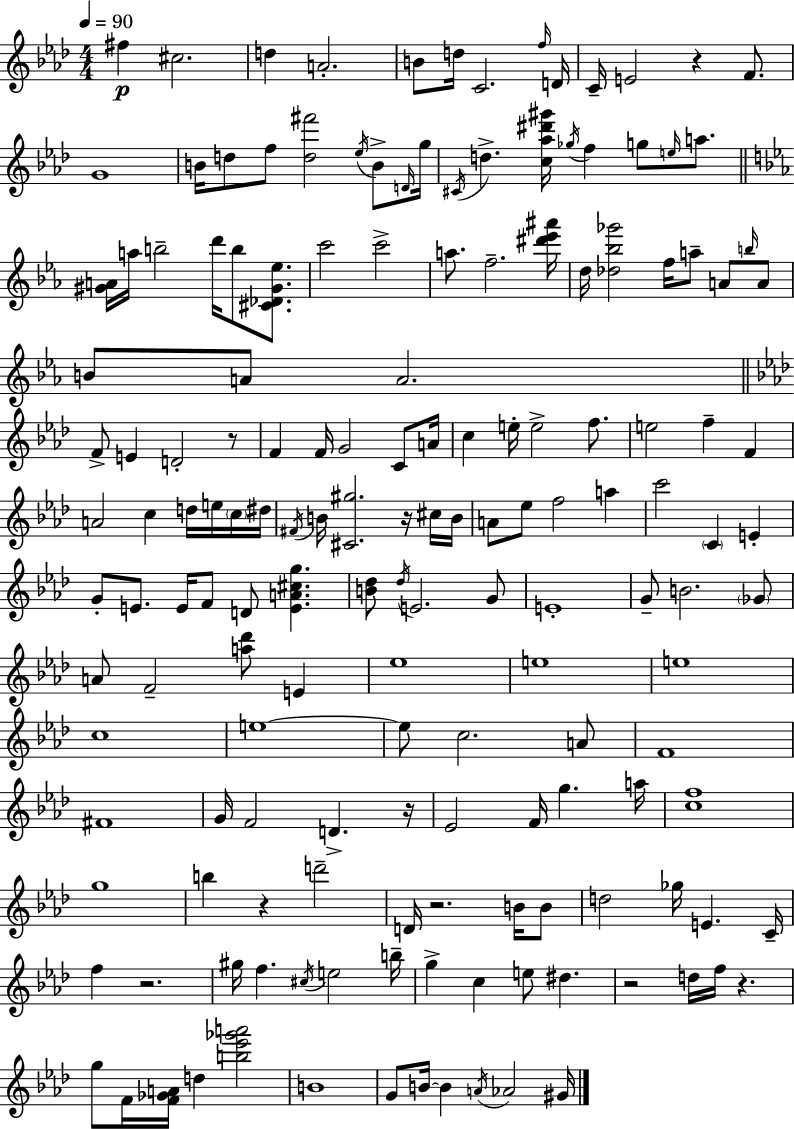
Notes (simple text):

F#5/q C#5/h. D5/q A4/h. B4/e D5/s C4/h. {F5/s} D4/s C4/s E4/h R/q F4/e. G4/w B4/s D5/e F5/e [D5,F#6]/h {Eb5/s} B4/e {D4/s} G5/s {C#4/s} D5/q. [C5,Ab5,D#6,G#6]/s {Gb5/s} F5/q G5/e {E5/s} A5/e. [G#4,A4]/s A5/s B5/h D6/s B5/e [C#4,Db4,G#4,Eb5]/e. C6/h C6/h A5/e. F5/h. [D#6,Eb6,A#6]/s D5/s [Db5,Bb5,Gb6]/h F5/s A5/e A4/e {B5/s} A4/e B4/e A4/e A4/h. F4/e E4/q D4/h R/e F4/q F4/s G4/h C4/e A4/s C5/q E5/s E5/h F5/e. E5/h F5/q F4/q A4/h C5/q D5/s E5/s C5/s D#5/s {F#4/s} B4/s [C#4,G#5]/h. R/s C#5/s B4/s A4/e Eb5/e F5/h A5/q C6/h C4/q E4/q G4/e E4/e. E4/s F4/e D4/e [E4,A4,C#5,G5]/q. [B4,Db5]/e {Db5/s} E4/h. G4/e E4/w G4/e B4/h. Gb4/e A4/e F4/h [A5,Db6]/e E4/q Eb5/w E5/w E5/w C5/w E5/w E5/e C5/h. A4/e F4/w F#4/w G4/s F4/h D4/q. R/s Eb4/h F4/s G5/q. A5/s [C5,F5]/w G5/w B5/q R/q D6/h D4/s R/h. B4/s B4/e D5/h Gb5/s E4/q. C4/s F5/q R/h. G#5/s F5/q. {C#5/s} E5/h B5/s G5/q C5/q E5/e D#5/q. R/h D5/s F5/s R/q. G5/e F4/s [F4,Gb4,A4]/s D5/q [B5,Eb6,Gb6,A6]/h B4/w G4/e B4/s B4/q {A4/s} Ab4/h G#4/s